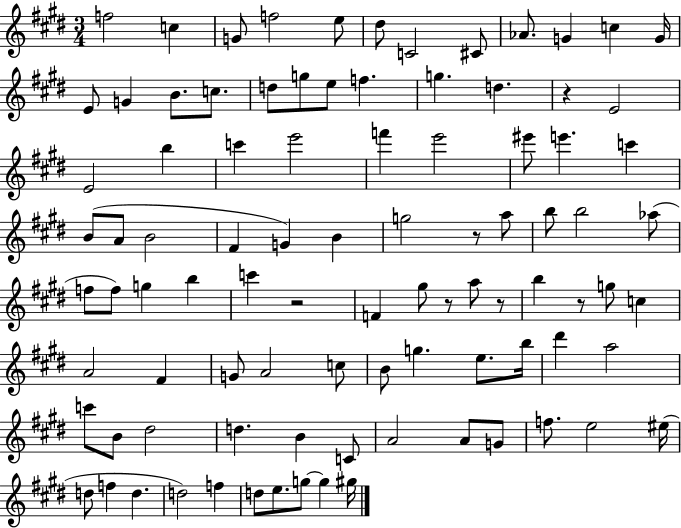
{
  \clef treble
  \numericTimeSignature
  \time 3/4
  \key e \major
  f''2 c''4 | g'8 f''2 e''8 | dis''8 c'2 cis'8 | aes'8. g'4 c''4 g'16 | \break e'8 g'4 b'8. c''8. | d''8 g''8 e''8 f''4. | g''4. d''4. | r4 e'2 | \break e'2 b''4 | c'''4 e'''2 | f'''4 e'''2 | eis'''8 e'''4. c'''4 | \break b'8( a'8 b'2 | fis'4 g'4) b'4 | g''2 r8 a''8 | b''8 b''2 aes''8( | \break f''8 f''8) g''4 b''4 | c'''4 r2 | f'4 gis''8 r8 a''8 r8 | b''4 r8 g''8 c''4 | \break a'2 fis'4 | g'8 a'2 c''8 | b'8 g''4. e''8. b''16 | dis'''4 a''2 | \break c'''8 b'8 dis''2 | d''4. b'4 c'8 | a'2 a'8 g'8 | f''8. e''2 eis''16( | \break d''8 f''4 d''4. | d''2) f''4 | d''8 e''8. g''8~ g''4 gis''16 | \bar "|."
}